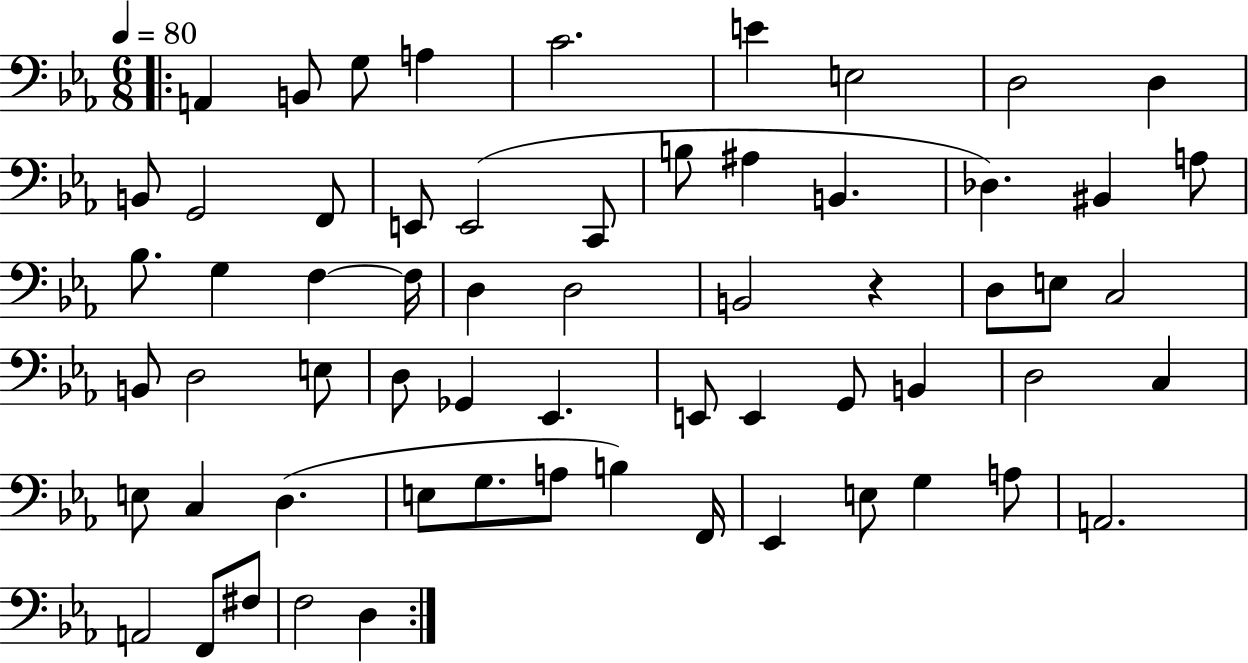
{
  \clef bass
  \numericTimeSignature
  \time 6/8
  \key ees \major
  \tempo 4 = 80
  \repeat volta 2 { \bar ".|:" a,4 b,8 g8 a4 | c'2. | e'4 e2 | d2 d4 | \break b,8 g,2 f,8 | e,8 e,2( c,8 | b8 ais4 b,4. | des4.) bis,4 a8 | \break bes8. g4 f4~ f16 | d4 d2 | b,2 r4 | d8 e8 c2 | \break b,8 d2 e8 | d8 ges,4 ees,4. | e,8 e,4 g,8 b,4 | d2 c4 | \break e8 c4 d4.( | e8 g8. a8 b4) f,16 | ees,4 e8 g4 a8 | a,2. | \break a,2 f,8 fis8 | f2 d4 | }
}